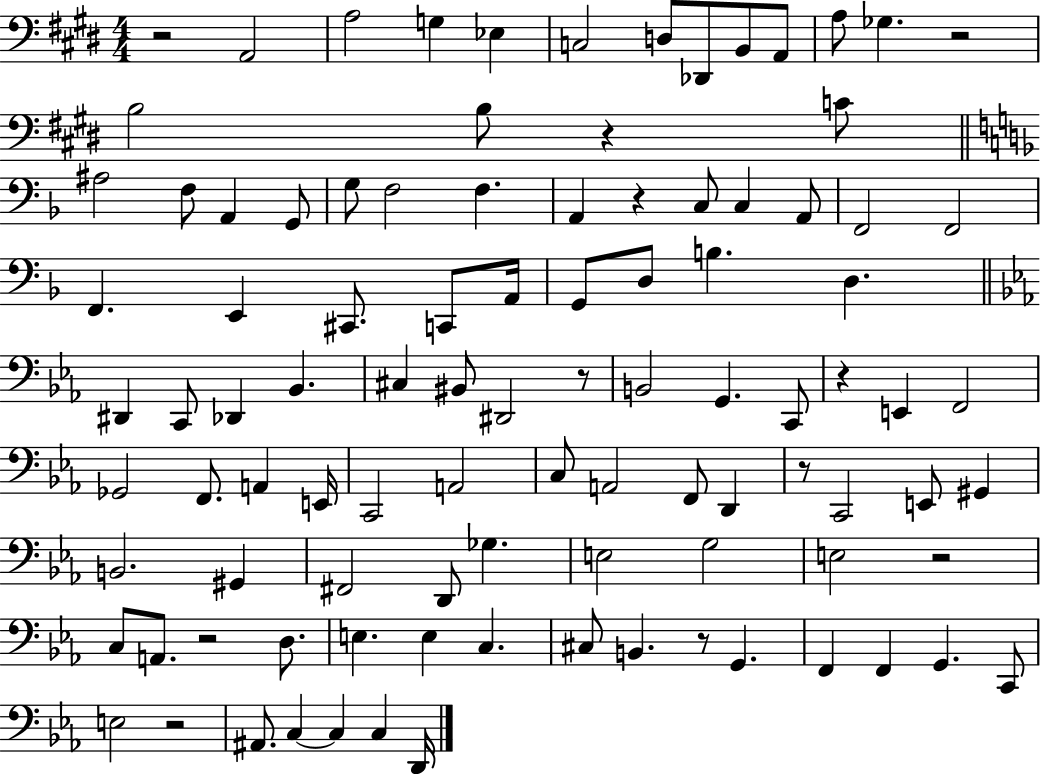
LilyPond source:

{
  \clef bass
  \numericTimeSignature
  \time 4/4
  \key e \major
  r2 a,2 | a2 g4 ees4 | c2 d8 des,8 b,8 a,8 | a8 ges4. r2 | \break b2 b8 r4 c'8 | \bar "||" \break \key d \minor ais2 f8 a,4 g,8 | g8 f2 f4. | a,4 r4 c8 c4 a,8 | f,2 f,2 | \break f,4. e,4 cis,8. c,8 a,16 | g,8 d8 b4. d4. | \bar "||" \break \key ees \major dis,4 c,8 des,4 bes,4. | cis4 bis,8 dis,2 r8 | b,2 g,4. c,8 | r4 e,4 f,2 | \break ges,2 f,8. a,4 e,16 | c,2 a,2 | c8 a,2 f,8 d,4 | r8 c,2 e,8 gis,4 | \break b,2. gis,4 | fis,2 d,8 ges4. | e2 g2 | e2 r2 | \break c8 a,8. r2 d8. | e4. e4 c4. | cis8 b,4. r8 g,4. | f,4 f,4 g,4. c,8 | \break e2 r2 | ais,8. c4~ c4 c4 d,16 | \bar "|."
}